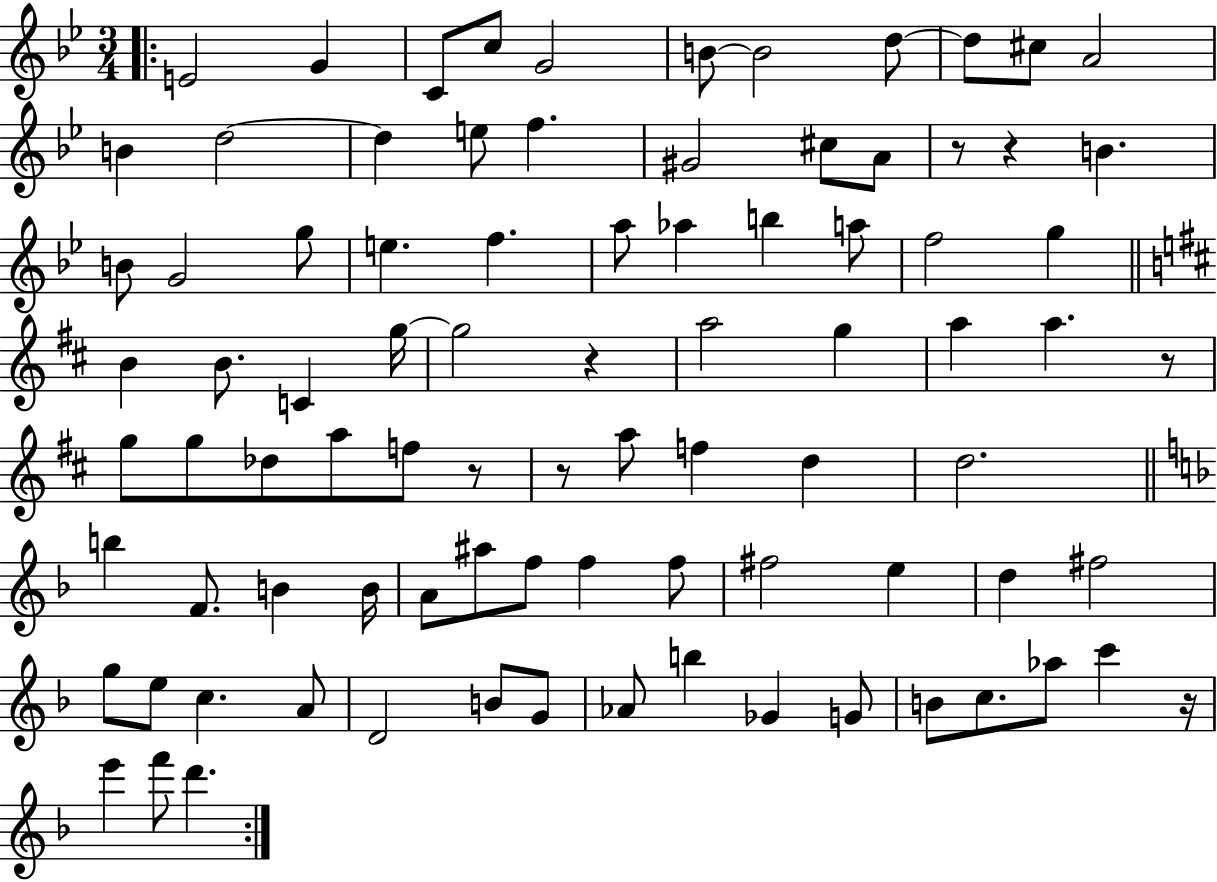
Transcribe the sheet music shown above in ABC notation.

X:1
T:
M:3/4
L:1/8
K:Bb
|: =E4 G2 | C c G4 | =B- =B4 d- | d ^c A4 |
=B2 d4- | d2 =e f3 | ^G4 ^c A | z z2 =B3 |
=B G4 g | =e3 f3 | a _a2 =b2 =a | f4 g2 ||
K:Bm
B2 B3/2 =C2 g/2- | g4 z2 | a4 g2 | a2 a3 z |
g g _d a =f z | z a =f2 d2 | d6 ||
K:Dm
=b2 F3/2 =B2 =B/2 | A ^a f f2 f | ^f4 e2 | d2 ^f4 |
g e c3 A | D4 =B G | _A =b2 _G2 =G | =B c3/2 _a c'2 z/2 |
e'2 f' d'3 :|